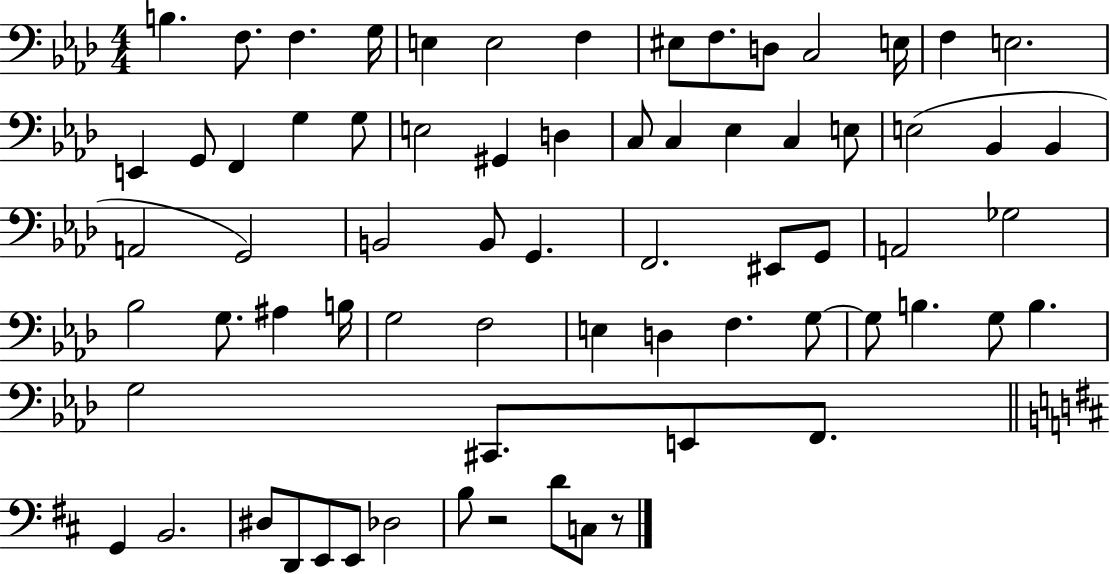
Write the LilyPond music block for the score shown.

{
  \clef bass
  \numericTimeSignature
  \time 4/4
  \key aes \major
  b4. f8. f4. g16 | e4 e2 f4 | eis8 f8. d8 c2 e16 | f4 e2. | \break e,4 g,8 f,4 g4 g8 | e2 gis,4 d4 | c8 c4 ees4 c4 e8 | e2( bes,4 bes,4 | \break a,2 g,2) | b,2 b,8 g,4. | f,2. eis,8 g,8 | a,2 ges2 | \break bes2 g8. ais4 b16 | g2 f2 | e4 d4 f4. g8~ | g8 b4. g8 b4. | \break g2 cis,8. e,8 f,8. | \bar "||" \break \key d \major g,4 b,2. | dis8 d,8 e,8 e,8 des2 | b8 r2 d'8 c8 r8 | \bar "|."
}